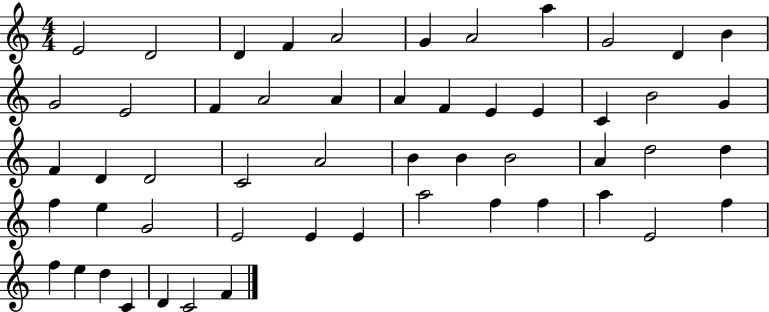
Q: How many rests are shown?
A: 0